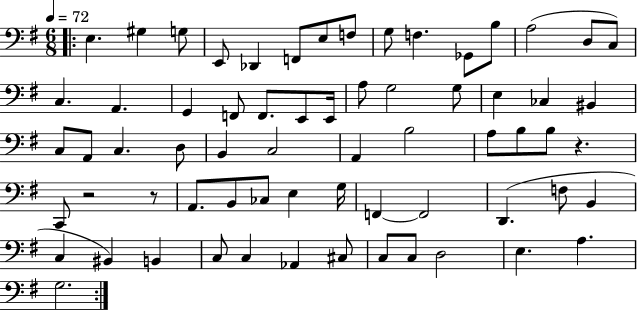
E3/q. G#3/q G3/e E2/e Db2/q F2/e E3/e F3/e G3/e F3/q. Gb2/e B3/e A3/h D3/e C3/e C3/q. A2/q. G2/q F2/e F2/e. E2/e E2/s A3/e G3/h G3/e E3/q Cb3/q B#2/q C3/e A2/e C3/q. D3/e B2/q C3/h A2/q B3/h A3/e B3/e B3/e R/q. C2/e R/h R/e A2/e. B2/e Cb3/e E3/q G3/s F2/q F2/h D2/q. F3/e B2/q C3/q B#2/q B2/q C3/e C3/q Ab2/q C#3/e C3/e C3/e D3/h E3/q. A3/q. G3/h.